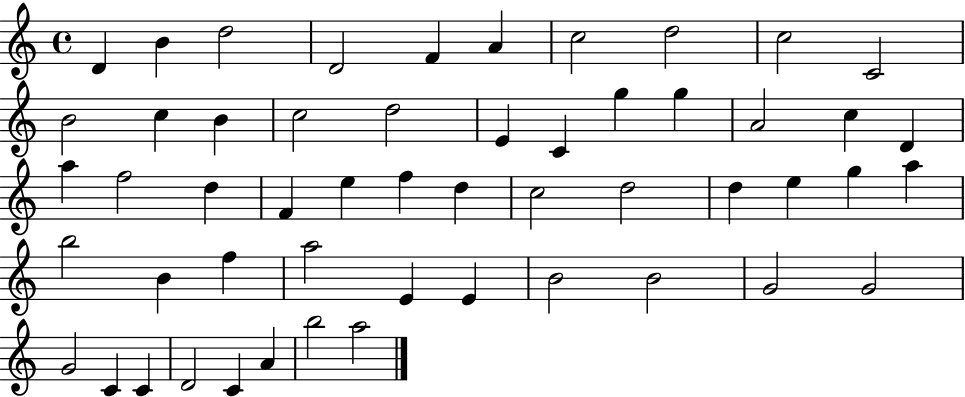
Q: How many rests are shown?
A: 0